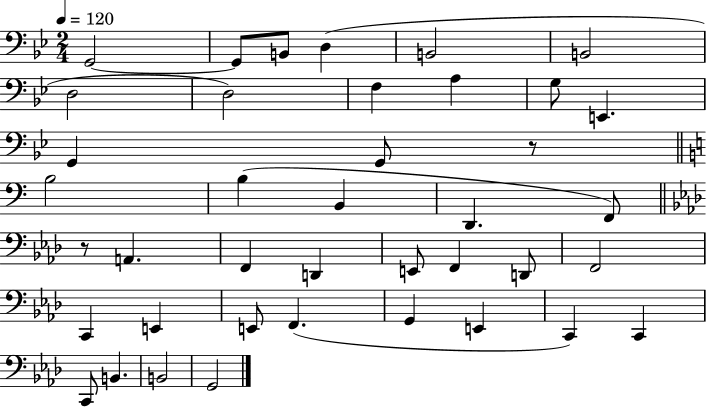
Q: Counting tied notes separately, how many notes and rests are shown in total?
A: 40